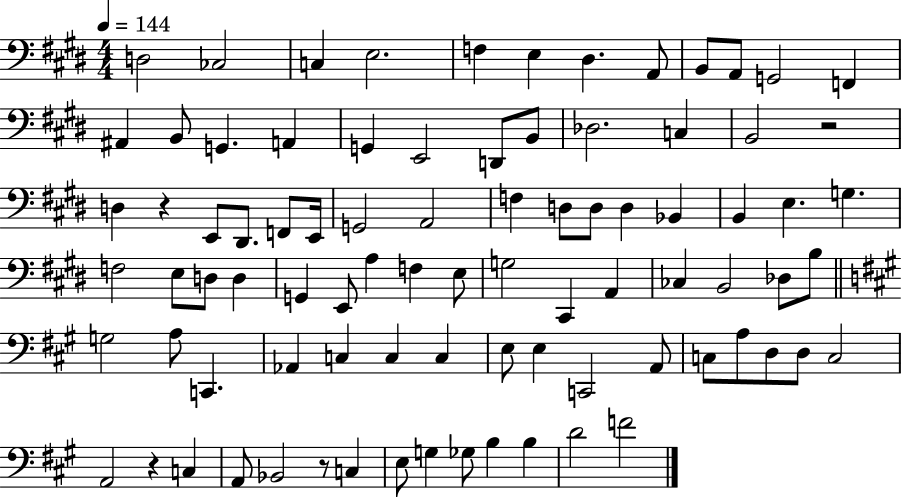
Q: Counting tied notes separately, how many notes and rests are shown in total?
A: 86